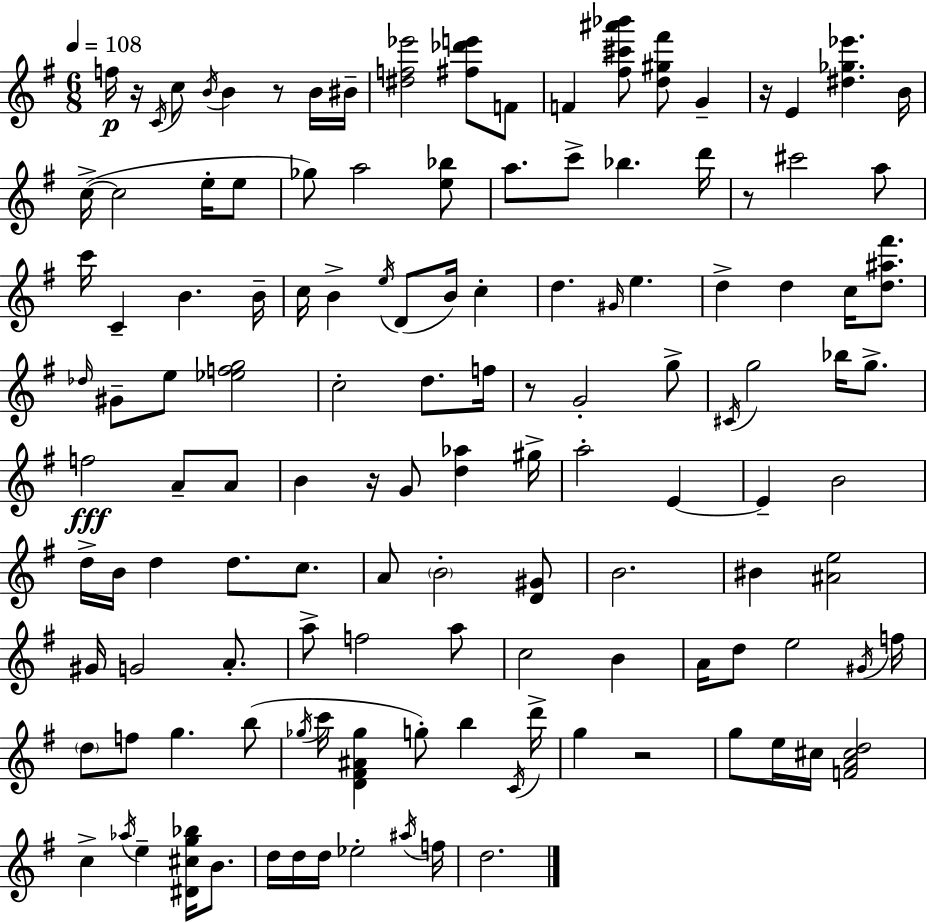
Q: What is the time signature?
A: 6/8